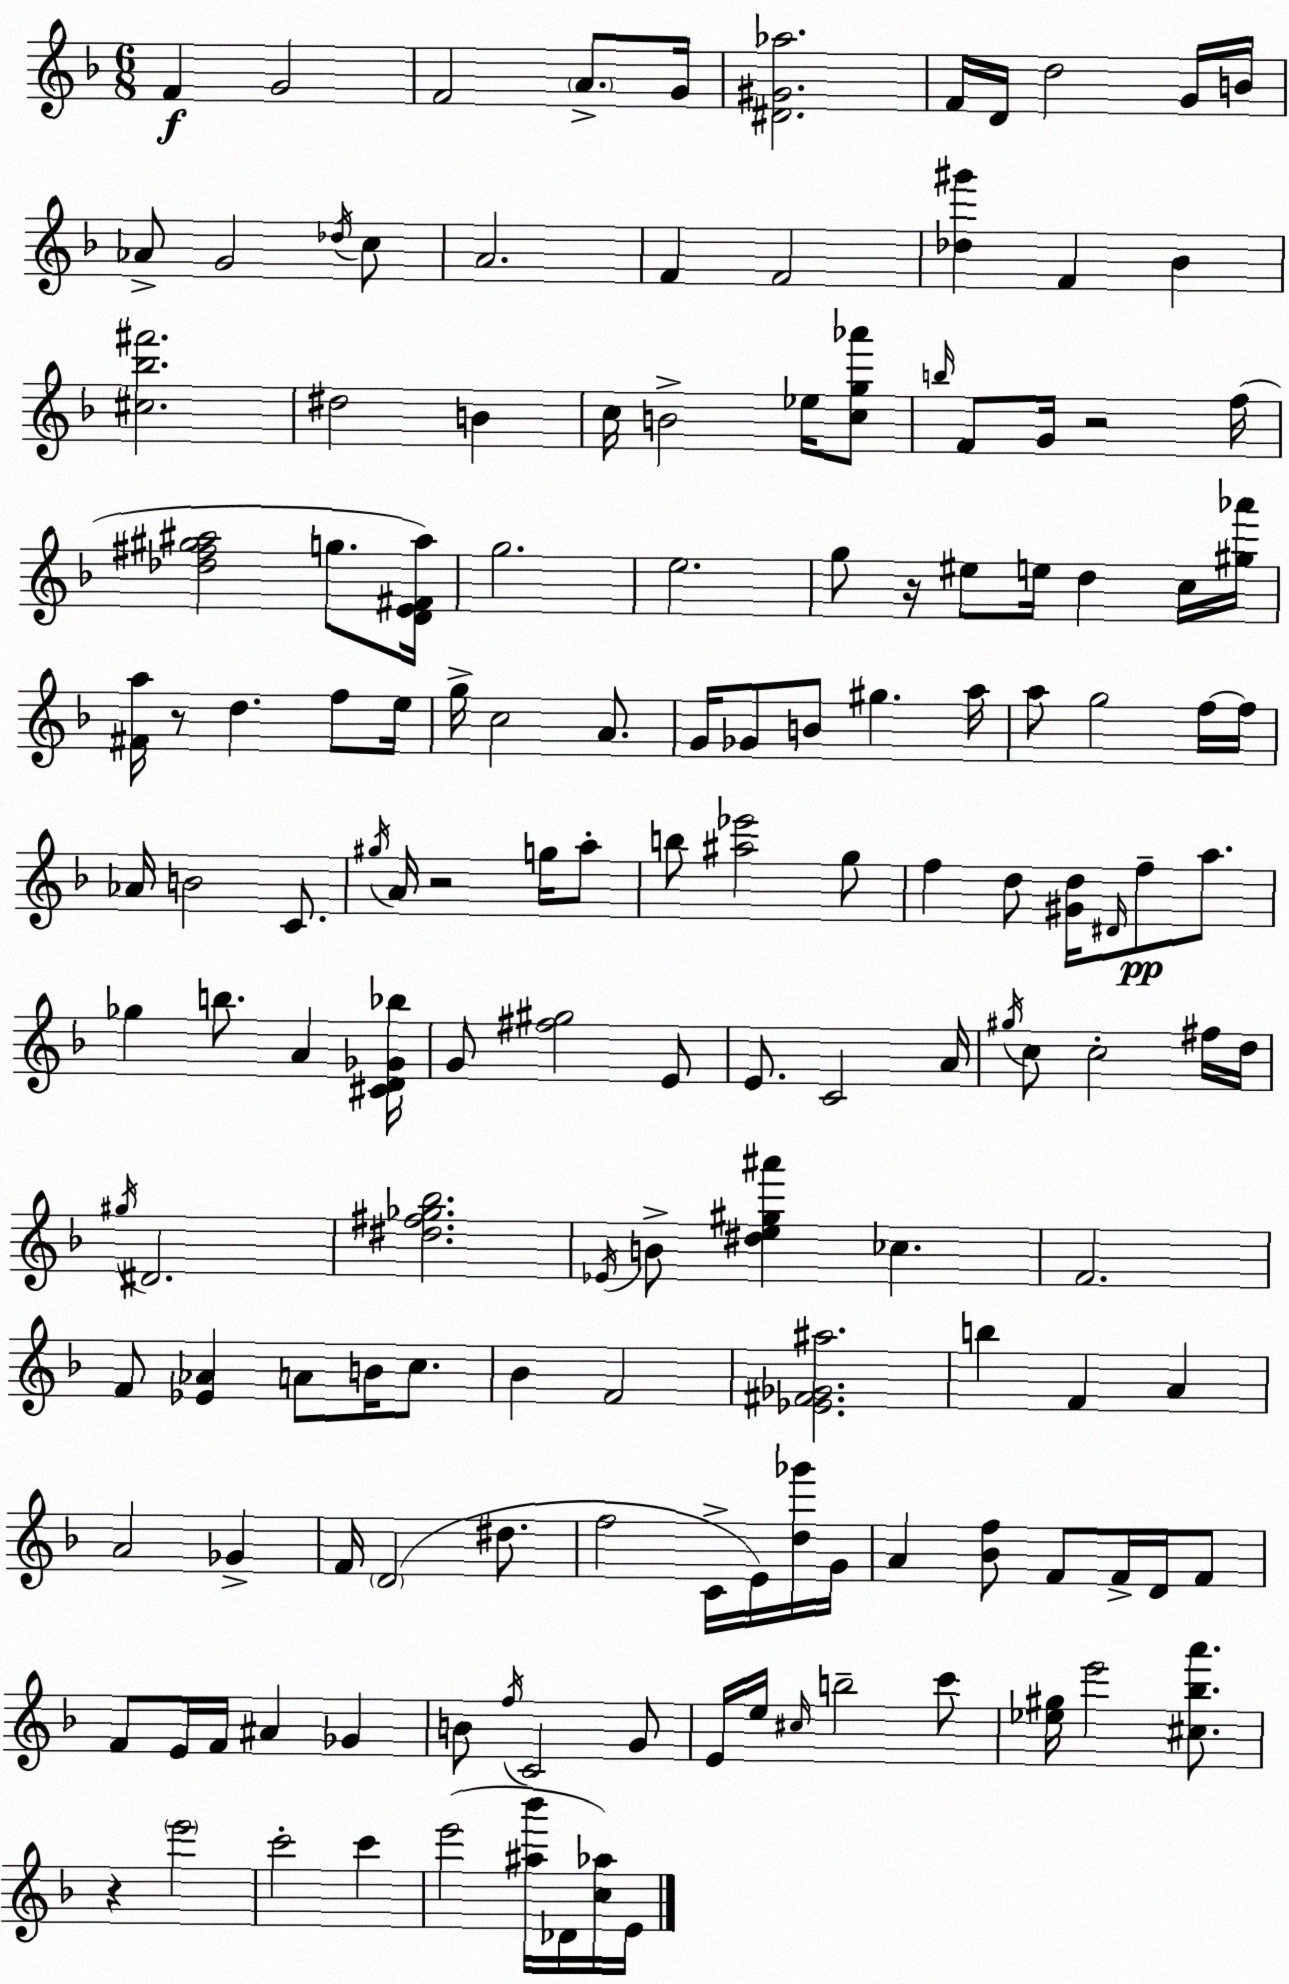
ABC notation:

X:1
T:
M:6/8
L:1/8
K:Dm
!f!F2 G4 | F4 !accent!A3/2 G/2 | [^D^G_a]6 | F/2 D/2 d4 G/2 =B/2 |
!accent!_A G4 {/_d/2} c | A6 | F2 F4 | [_d^g']2 F2 B2 |
[^cb^f']6 | ^d4 =B2 | c/2 !accent!=B4 _e/2 [cg_a'] | {=b/2} F G/2 z4 (f/2 |
[_d^f^g^a]4 =g3/2 [=DE^F^a]/2) | g6 | e6 | g z/2 ^e =e/2 d2 c/2 [^g_a']/2 |
[^Fa]/2 z d3 =f e/2 | !accent!g/2 c4 A3/2 | G/2 _G =B ^g3 a/2 | a g4 f/2- f/2 |
_A/2 =B4 C3/2 | {/^g/2} A/2 z4 =g/2 .a | =b [^a_e']4 g | f2 d [^Gd]/2 {^D/2} !pp!!tenuto!f a3/2 |
_g2 =b3/2 A2 [^CD_G_b]/2 | G [^f^g]4 E | E3/2 C4 A/2 | {/^g/2} c .c4 ^f/2 d/2 |
{/^g/2} ^D6 | [^d^f_gb]6 | {/_E/2} !accent!=B [^d=e^g^a']2 _c3 | F6 |
F [_E_A]2 =A =B/2 c3/2 | B2 F4 | [_E^F_G^a]6 | =b2 F2 A2 |
A4 !accent!_G2 | F/2 (D4 ^d3/2 | f4 !accent!C/2 E/2) [d_g']/2 =G/2 | A2 [Bf] F !accent!F/2 D/2 F |
F E/2 F/2 ^A2 _G2 | =B {/f/2} C4 G | E/2 e/2 {^c/2} !tenuto!=b4 =c' | [_e^g]/2 =e'4 [^cba']3/2 |
z2 e'4 | .c'4 c'2 | (e'4 [^ab']/2 _D/2 [c_a]/2) E/2 |]